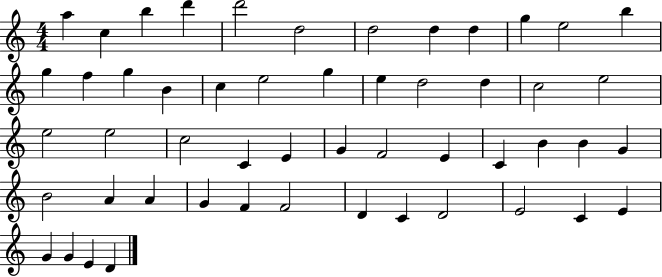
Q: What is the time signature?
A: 4/4